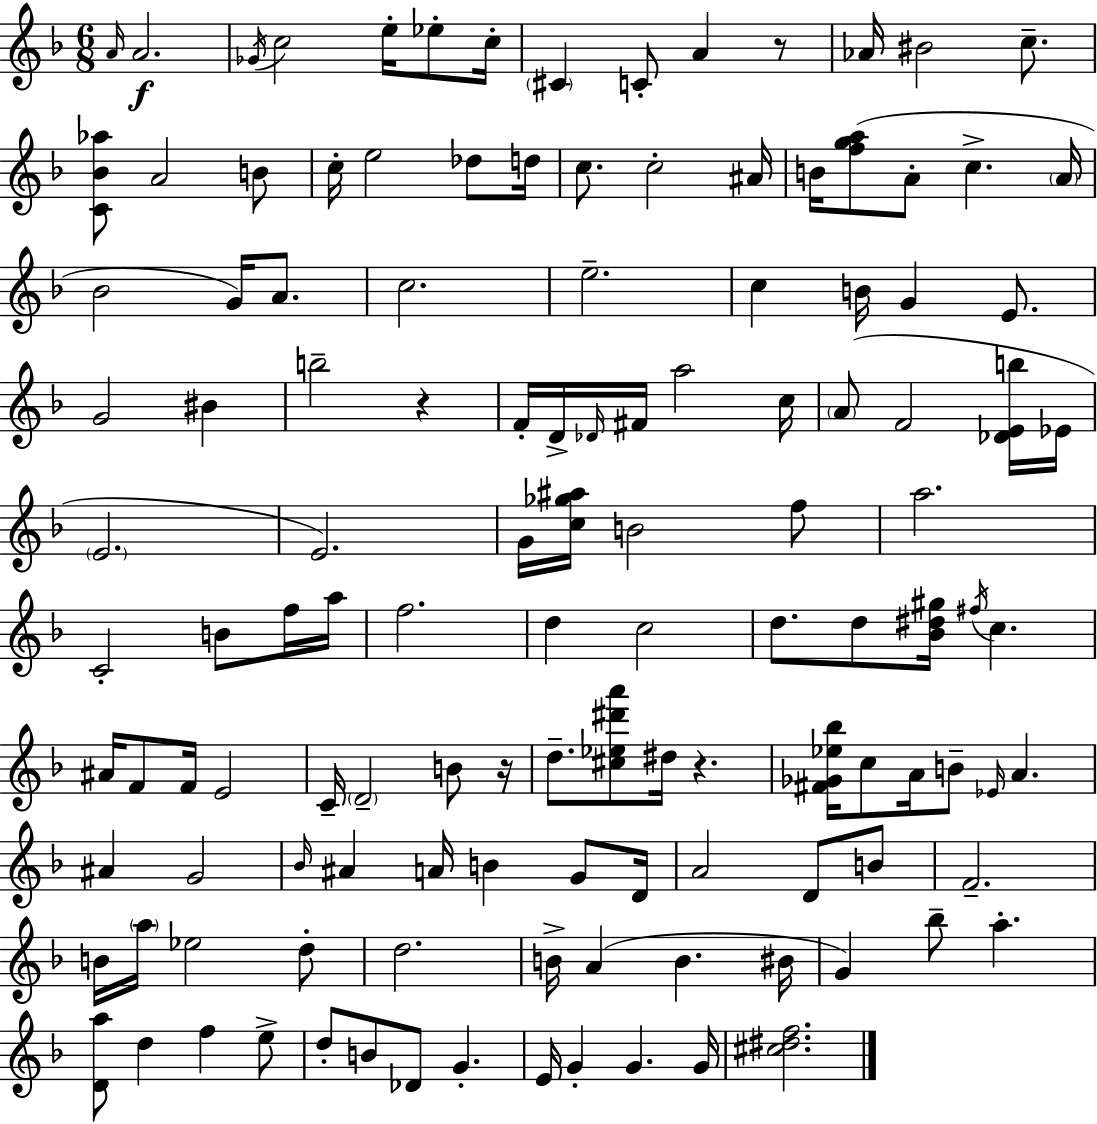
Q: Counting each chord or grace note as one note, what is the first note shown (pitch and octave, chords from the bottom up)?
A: A4